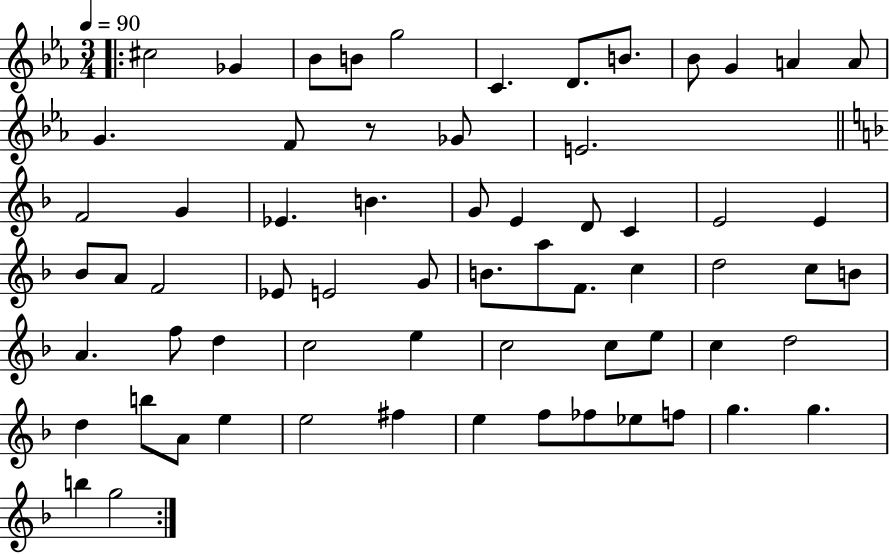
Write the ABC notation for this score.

X:1
T:
M:3/4
L:1/8
Q:1/4=90
K:Eb
|: ^c4 _G2 | B =B g4 | C3 D3/2 =B3/2 | B G2 =A2 =A |
G3 F z _G | =E6 ||
K:Dm
F4 G2 | _E3 =B3 | G E2 D C2 | E4 E2 |
B A F4 | _E =E4 G | =B3/2 a F3/2 c2 | d4 c =B |
A3 f d2 | c4 e2 | c4 c e | c2 d4 |
d2 =b A e2 | e4 ^f2 | e2 f _f _e =f | g3 g3 |
=b2 g4 :|